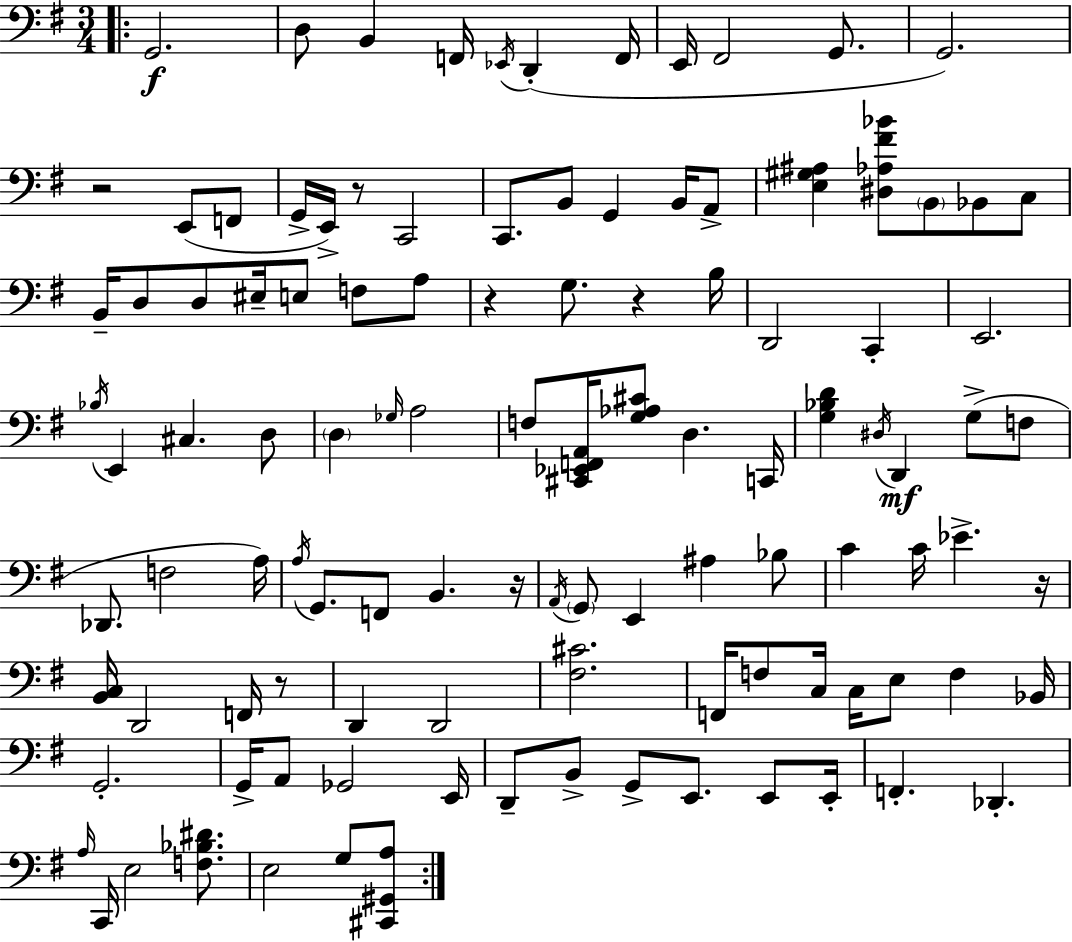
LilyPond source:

{
  \clef bass
  \numericTimeSignature
  \time 3/4
  \key e \minor
  \repeat volta 2 { \bar ".|:" g,2.\f | d8 b,4 f,16 \acciaccatura { ees,16 } d,4-.( f,16 | e,16 fis,2 g,8. | g,2.) | \break r2 e,8( f,8 | g,16-> e,16->) r8 c,2 | c,8. b,8 g,4 b,16 a,8-> | <e gis ais>4 <dis aes fis' bes'>8 \parenthesize b,8 bes,8 c8 | \break b,16-- d8 d8 eis16-- e8 f8 a8 | r4 g8. r4 b16 | d,2 c,4-. | e,2. | \break \acciaccatura { bes16 } e,4 cis4. d8 | \parenthesize d4 \grace { ges16 } a2 | f8 <cis, ees, f, a,>16 <g aes cis'>8 d4. c,16 | <g bes d'>4 \acciaccatura { dis16 }\mf d,4 g8->( f8 | \break des,8. f2 a16) | \acciaccatura { a16 } g,8. f,8 b,4. r16 | \acciaccatura { a,16 } \parenthesize g,8 e,4 ais4 bes8 | c'4 c'16 ees'4.-> r16 | \break <b, c>16 d,2 f,16 r8 | d,4 d,2 | <fis cis'>2. | f,16 f8 c16 c16 e8 f4 bes,16 | \break g,2.-. | g,16-> a,8 ges,2 e,16 | d,8-- b,8-> g,8-> e,8. e,8 e,16-. | f,4.-. des,4.-. | \break \grace { a16 } c,16 e2 <f bes dis'>8. | e2 g8 <cis, gis, a>8 | }
}